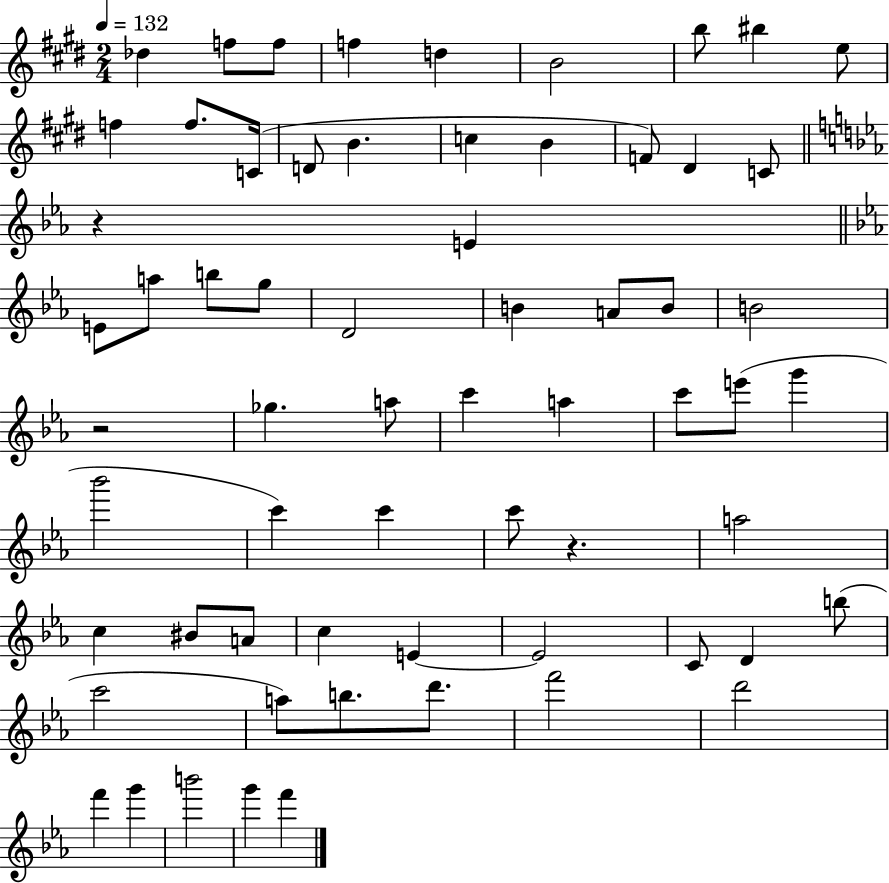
Db5/q F5/e F5/e F5/q D5/q B4/h B5/e B#5/q E5/e F5/q F5/e. C4/s D4/e B4/q. C5/q B4/q F4/e D#4/q C4/e R/q E4/q E4/e A5/e B5/e G5/e D4/h B4/q A4/e B4/e B4/h R/h Gb5/q. A5/e C6/q A5/q C6/e E6/e G6/q Bb6/h C6/q C6/q C6/e R/q. A5/h C5/q B#4/e A4/e C5/q E4/q E4/h C4/e D4/q B5/e C6/h A5/e B5/e. D6/e. F6/h D6/h F6/q G6/q B6/h G6/q F6/q